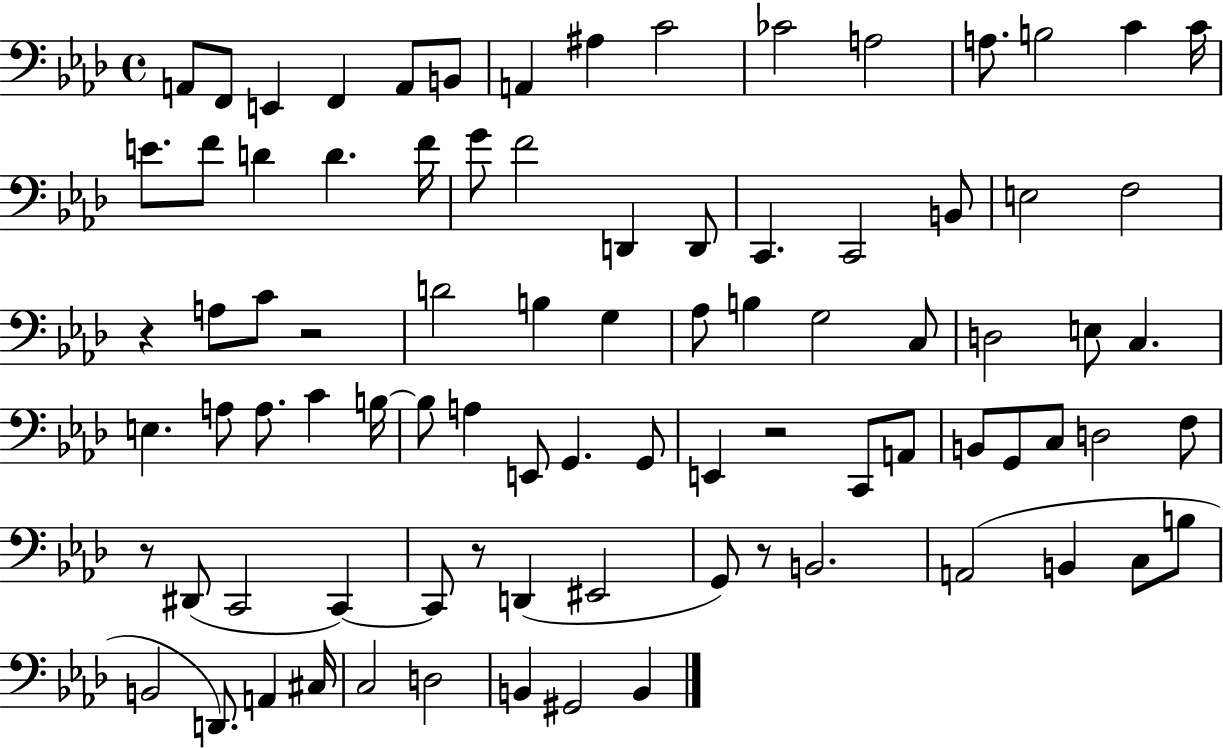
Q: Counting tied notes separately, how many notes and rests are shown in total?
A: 86